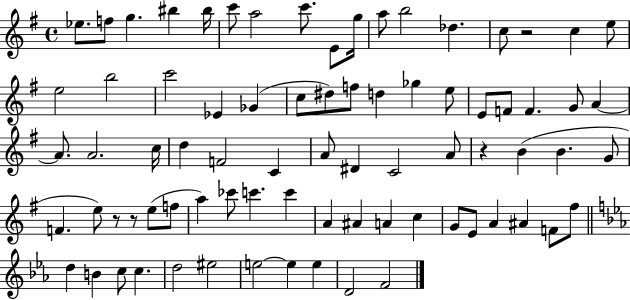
Eb5/e. F5/e G5/q. B#5/q B#5/s C6/e A5/h C6/e. E4/e G5/s A5/e B5/h Db5/q. C5/e R/h C5/q E5/e E5/h B5/h C6/h Eb4/q Gb4/q C5/e D#5/e F5/e D5/q Gb5/q E5/e E4/e F4/e F4/q. G4/e A4/q A4/e. A4/h. C5/s D5/q F4/h C4/q A4/e D#4/q C4/h A4/e R/q B4/q B4/q. G4/e F4/q. E5/e R/e R/e E5/e F5/e A5/q Cb6/e C6/q. C6/q A4/q A#4/q A4/q C5/q G4/e E4/e A4/q A#4/q F4/e F#5/e D5/q B4/q C5/e C5/q. D5/h E#5/h E5/h E5/q E5/q D4/h F4/h